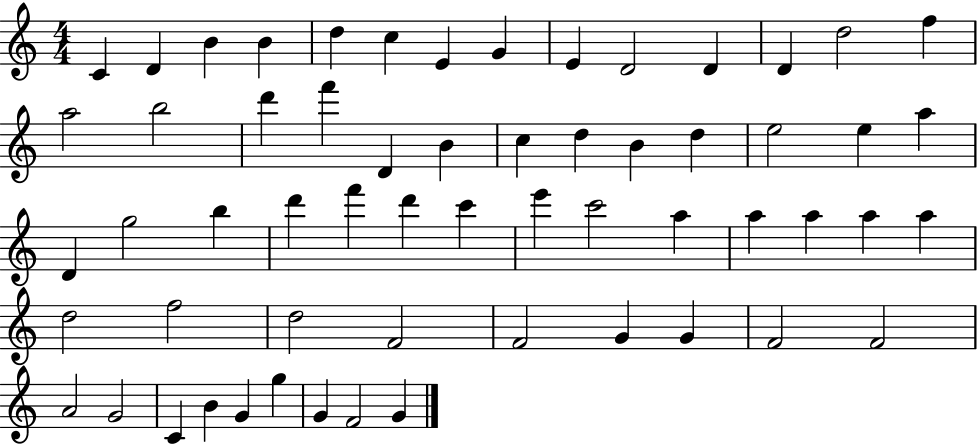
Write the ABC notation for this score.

X:1
T:
M:4/4
L:1/8
K:C
C2 D2 B2 B2 | d2 c2 E2 G2 | E2 D4 D2 | D2 d4 f2 |
a4 b4 | d'2 f'2 D2 B2 | c2 d2 B2 d2 | e4 e2 a2 |
D2 g4 b2 | d'2 f'2 d'2 c'2 | e'2 c'4 a2 | a2 a2 a2 a2 |
d4 f4 | d4 F4 | F4 G2 G2 | F4 F4 |
A4 G4 | C2 B2 G2 g2 | G2 F4 G2 |]